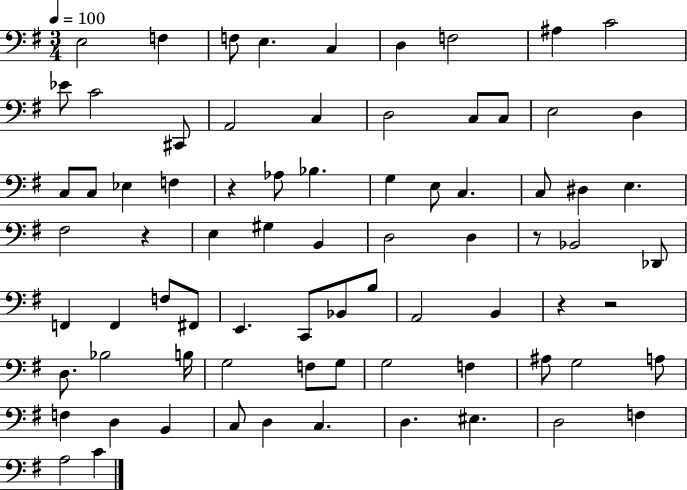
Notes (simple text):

E3/h F3/q F3/e E3/q. C3/q D3/q F3/h A#3/q C4/h Eb4/e C4/h C#2/e A2/h C3/q D3/h C3/e C3/e E3/h D3/q C3/e C3/e Eb3/q F3/q R/q Ab3/e Bb3/q. G3/q E3/e C3/q. C3/e D#3/q E3/q. F#3/h R/q E3/q G#3/q B2/q D3/h D3/q R/e Bb2/h Db2/e F2/q F2/q F3/e F#2/e E2/q. C2/e Bb2/e B3/e A2/h B2/q R/q R/h D3/e. Bb3/h B3/s G3/h F3/e G3/e G3/h F3/q A#3/e G3/h A3/e F3/q D3/q B2/q C3/e D3/q C3/q. D3/q. E#3/q. D3/h F3/q A3/h C4/q